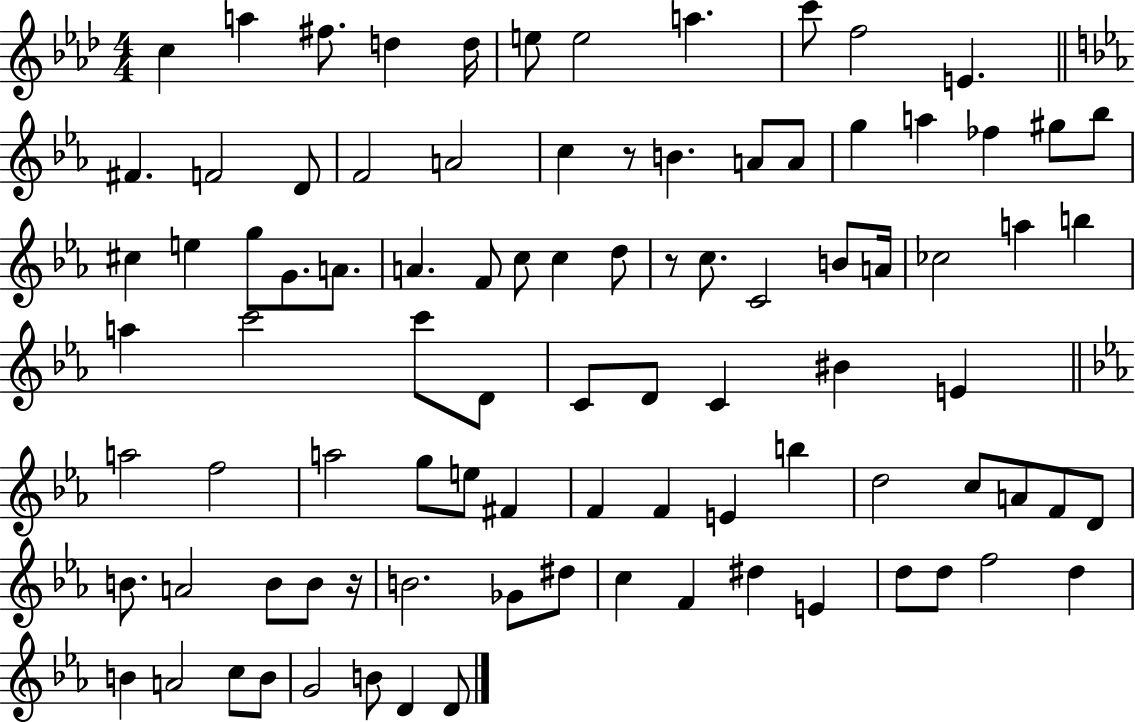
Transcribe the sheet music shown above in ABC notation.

X:1
T:
M:4/4
L:1/8
K:Ab
c2 =a2 ^f3/2 =d2 =d/2 | =e =e4 =a3 | c' f4 =E3 ||
K:Eb
^F3 =F4 D | F4 =A4 | c2 z =B3 =A =A | g2 =a2 _f2 ^g b |
^c2 =e2 g G3/2 =A3/2 | =A3 F c c2 d | z c3/2 C4 =B =A/2 | _c4 =a2 =b2 |
=a2 c'4 c' D | C D C2 ^B2 =E2 ||
K:Eb
=a4 f4 | =a4 g =e ^F2 | F2 F2 =E2 =b2 | d4 c =A F D |
=B3/2 =A4 =B =B z/2 | =B6 _G ^d | c2 F2 ^d2 =E2 | d d f4 d2 |
=B2 =A4 c =B | G4 =B D2 D |]